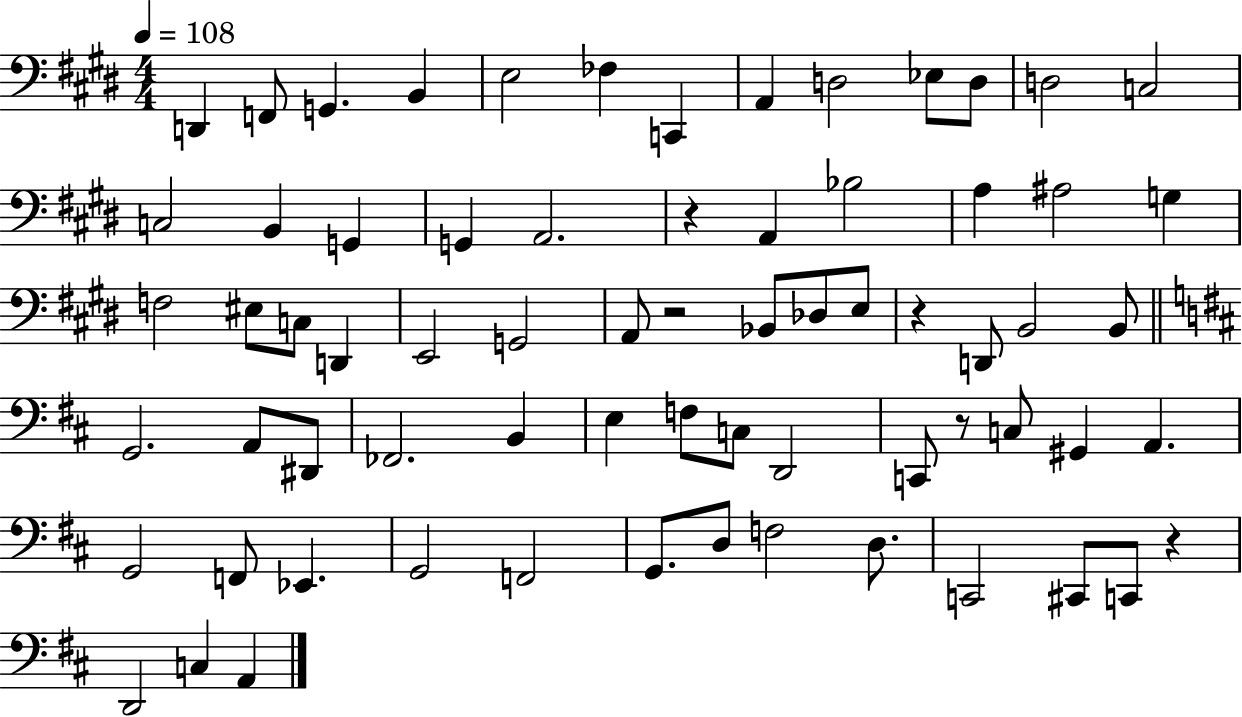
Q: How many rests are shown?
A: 5